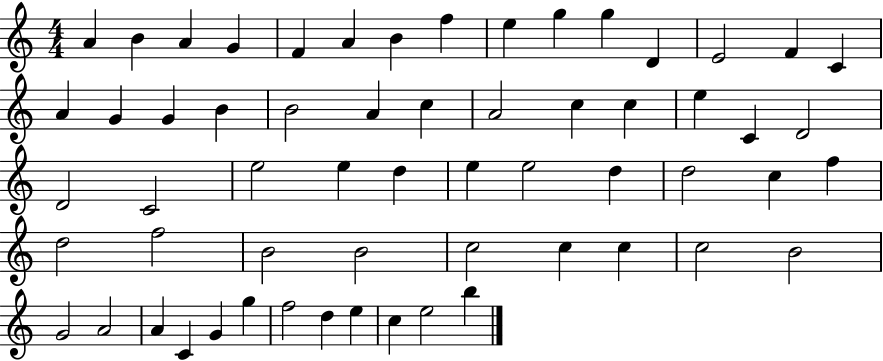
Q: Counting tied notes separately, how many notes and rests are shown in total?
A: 60